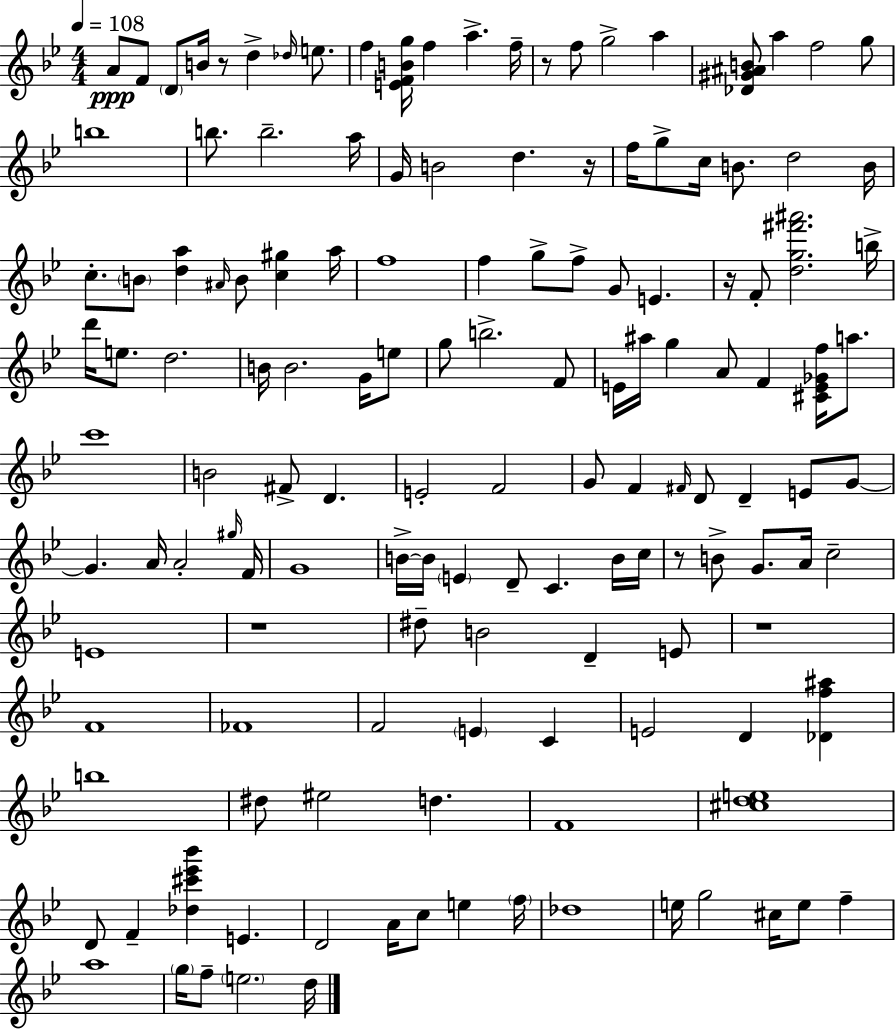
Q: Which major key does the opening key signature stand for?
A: Bb major